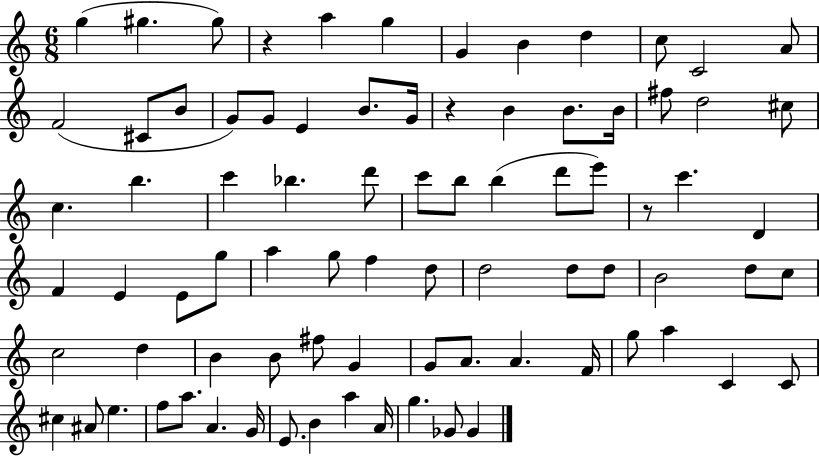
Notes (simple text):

G5/q G#5/q. G#5/e R/q A5/q G5/q G4/q B4/q D5/q C5/e C4/h A4/e F4/h C#4/e B4/e G4/e G4/e E4/q B4/e. G4/s R/q B4/q B4/e. B4/s F#5/e D5/h C#5/e C5/q. B5/q. C6/q Bb5/q. D6/e C6/e B5/e B5/q D6/e E6/e R/e C6/q. D4/q F4/q E4/q E4/e G5/e A5/q G5/e F5/q D5/e D5/h D5/e D5/e B4/h D5/e C5/e C5/h D5/q B4/q B4/e F#5/e G4/q G4/e A4/e. A4/q. F4/s G5/e A5/q C4/q C4/e C#5/q A#4/e E5/q. F5/e A5/e. A4/q. G4/s E4/e. B4/q A5/q A4/s G5/q. Gb4/e Gb4/q